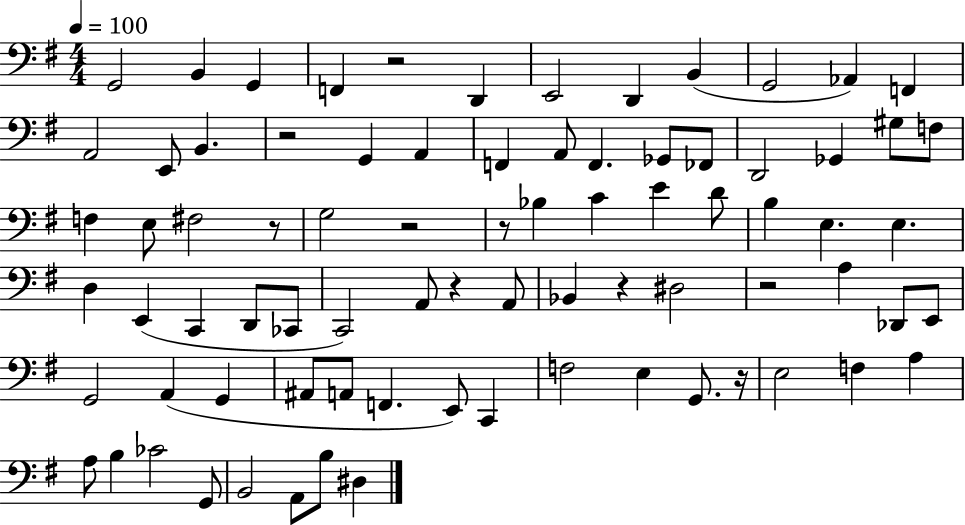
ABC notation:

X:1
T:
M:4/4
L:1/8
Q:1/4=100
K:G clef=bass
G,,4 B,,2 G,,2 | =F,,2 z4 D,,2 | E,,4 D,,2 (B,,2 | G,,4 _A,,2) =F,,2 |
A,,4 E,, B,,3 | z4 G,,2 A,,2 | =F,,2 A,, =F,,3 _G,, _F,, | D,,4 _G,,2 ^G, =F, |
=F,2 E, ^F,4 z | G,4 z4 | z _B,2 C2 E2 D | B,2 E,3 E,3 |
D,2 (E,,2 C,,2 D,, _C,, | C,,4) A,, z2 A,, | _B,,2 z2 ^D,4 | z4 A,2 _D,, E,, |
G,,4 (A,,2 G,,2 | ^A,, =A,, =F,,3 E,,) C,,2 | =F,4 E,2 G,,3/2 z/2 | E,4 =F,2 A,2 |
A, B,2 _C4 G,, | B,,4 A,, B, ^D,2 |]